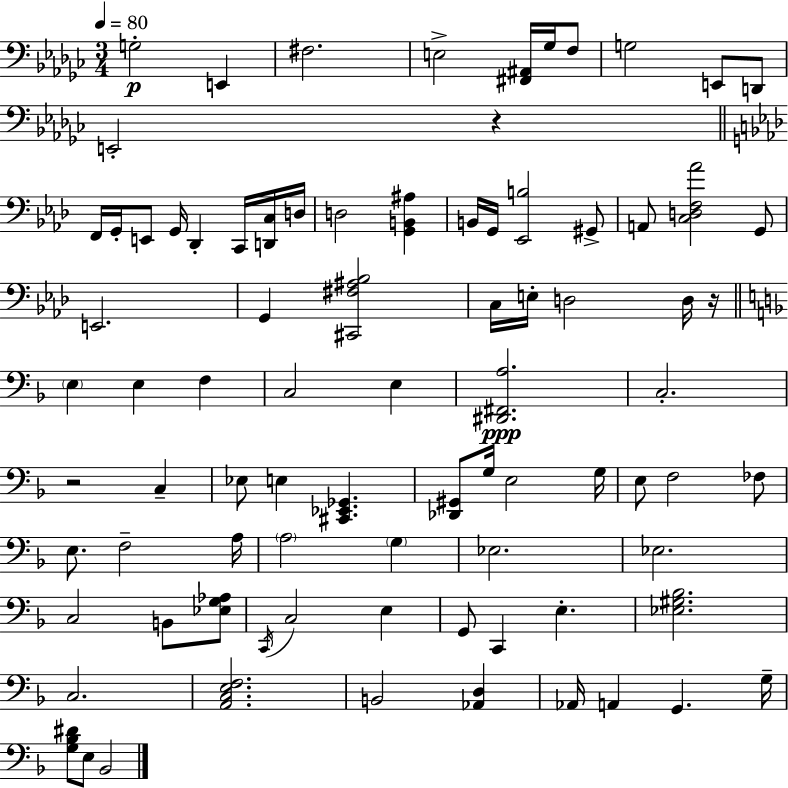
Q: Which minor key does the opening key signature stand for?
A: Eb minor